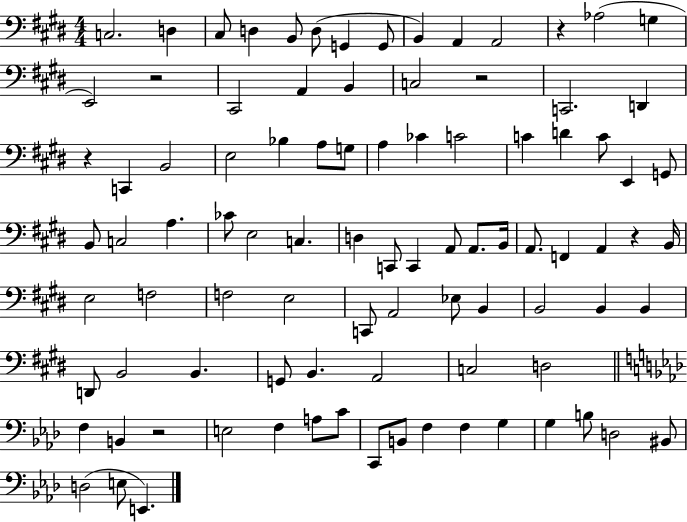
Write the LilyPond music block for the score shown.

{
  \clef bass
  \numericTimeSignature
  \time 4/4
  \key e \major
  c2. d4 | cis8 d4 b,8 d8( g,4 g,8 | b,4) a,4 a,2 | r4 aes2( g4 | \break e,2) r2 | cis,2 a,4 b,4 | c2 r2 | c,2. d,4 | \break r4 c,4 b,2 | e2 bes4 a8 g8 | a4 ces'4 c'2 | c'4 d'4 c'8 e,4 g,8 | \break b,8 c2 a4. | ces'8 e2 c4. | d4 c,8 c,4 a,8 a,8. b,16 | a,8. f,4 a,4 r4 b,16 | \break e2 f2 | f2 e2 | c,8 a,2 ees8 b,4 | b,2 b,4 b,4 | \break d,8 b,2 b,4. | g,8 b,4. a,2 | c2 d2 | \bar "||" \break \key aes \major f4 b,4 r2 | e2 f4 a8 c'8 | c,8 b,8 f4 f4 g4 | g4 b8 d2 bis,8 | \break d2( e8 e,4.) | \bar "|."
}